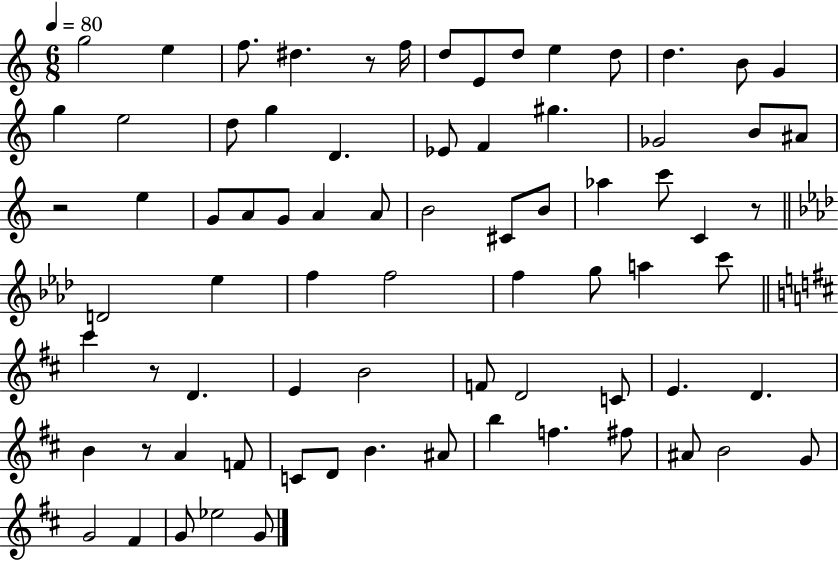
G5/h E5/q F5/e. D#5/q. R/e F5/s D5/e E4/e D5/e E5/q D5/e D5/q. B4/e G4/q G5/q E5/h D5/e G5/q D4/q. Eb4/e F4/q G#5/q. Gb4/h B4/e A#4/e R/h E5/q G4/e A4/e G4/e A4/q A4/e B4/h C#4/e B4/e Ab5/q C6/e C4/q R/e D4/h Eb5/q F5/q F5/h F5/q G5/e A5/q C6/e C#6/q R/e D4/q. E4/q B4/h F4/e D4/h C4/e E4/q. D4/q. B4/q R/e A4/q F4/e C4/e D4/e B4/q. A#4/e B5/q F5/q. F#5/e A#4/e B4/h G4/e G4/h F#4/q G4/e Eb5/h G4/e